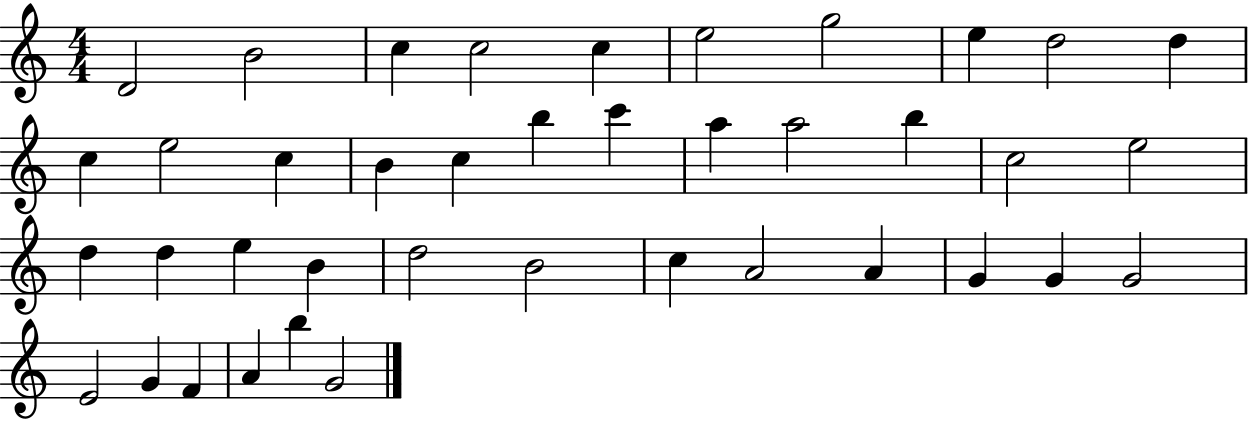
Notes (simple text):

D4/h B4/h C5/q C5/h C5/q E5/h G5/h E5/q D5/h D5/q C5/q E5/h C5/q B4/q C5/q B5/q C6/q A5/q A5/h B5/q C5/h E5/h D5/q D5/q E5/q B4/q D5/h B4/h C5/q A4/h A4/q G4/q G4/q G4/h E4/h G4/q F4/q A4/q B5/q G4/h